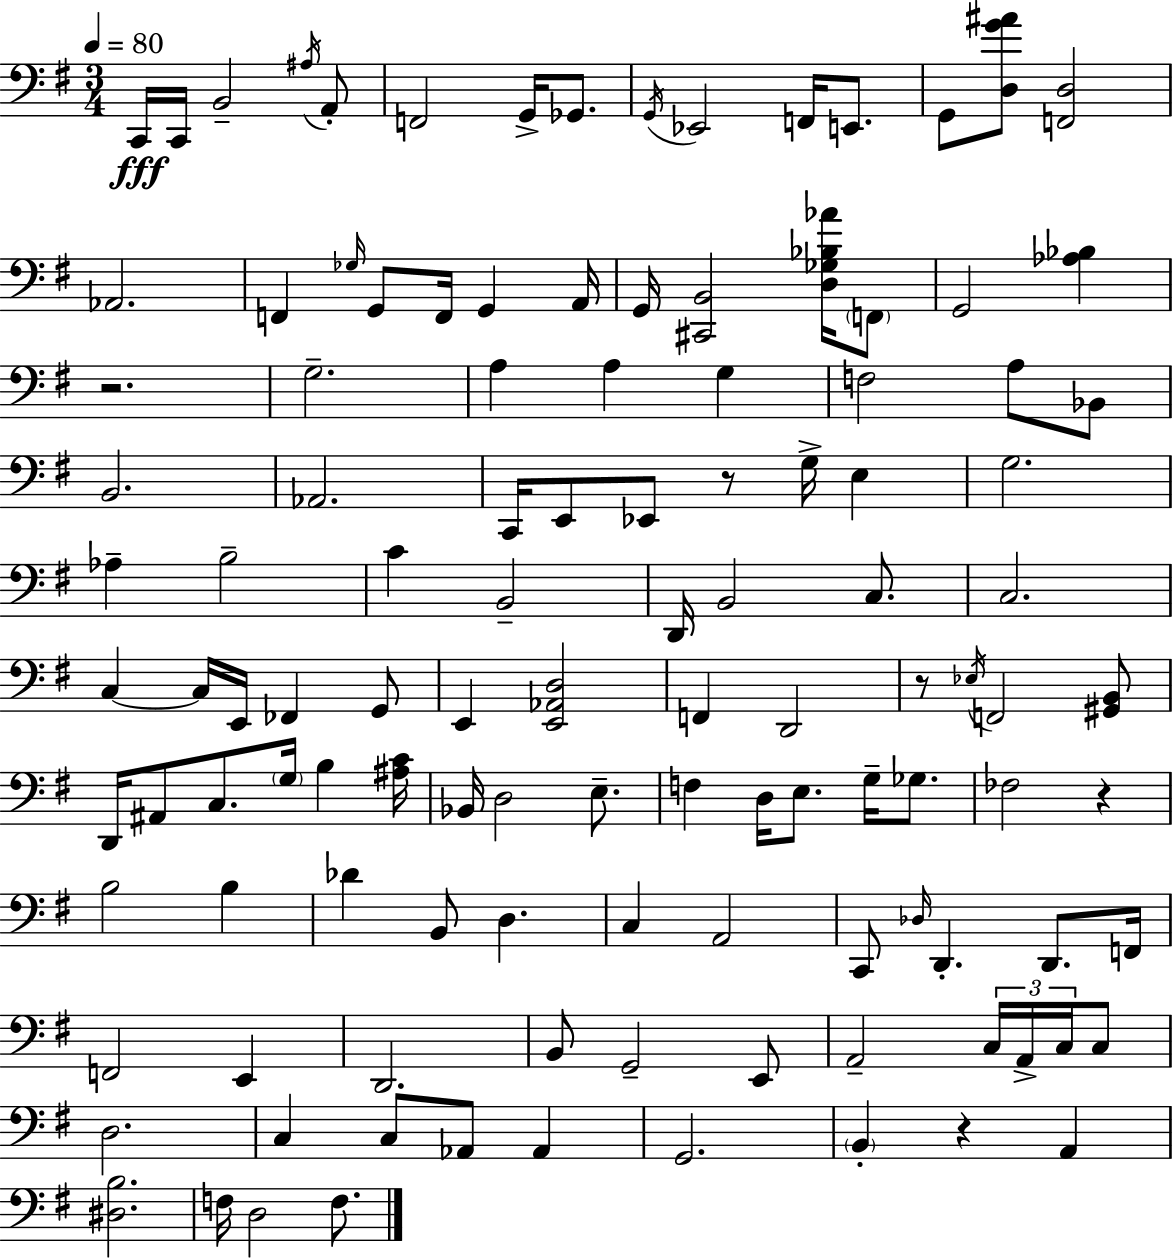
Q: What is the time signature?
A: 3/4